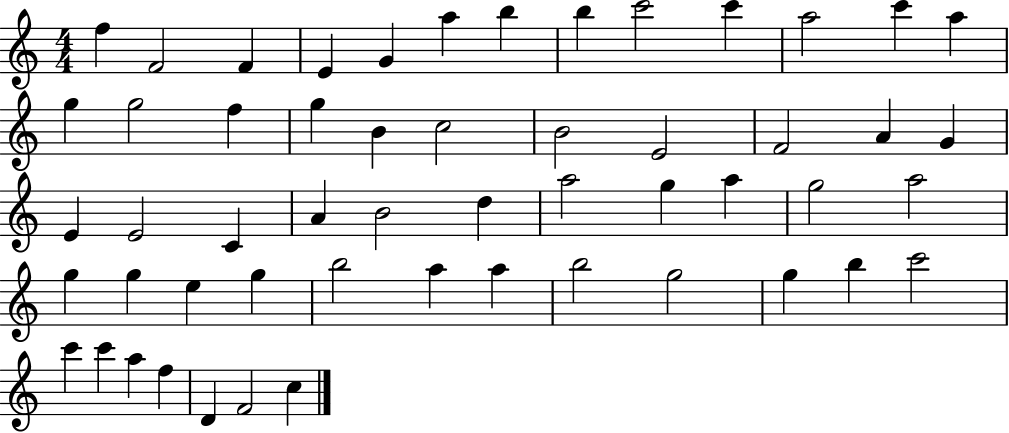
{
  \clef treble
  \numericTimeSignature
  \time 4/4
  \key c \major
  f''4 f'2 f'4 | e'4 g'4 a''4 b''4 | b''4 c'''2 c'''4 | a''2 c'''4 a''4 | \break g''4 g''2 f''4 | g''4 b'4 c''2 | b'2 e'2 | f'2 a'4 g'4 | \break e'4 e'2 c'4 | a'4 b'2 d''4 | a''2 g''4 a''4 | g''2 a''2 | \break g''4 g''4 e''4 g''4 | b''2 a''4 a''4 | b''2 g''2 | g''4 b''4 c'''2 | \break c'''4 c'''4 a''4 f''4 | d'4 f'2 c''4 | \bar "|."
}